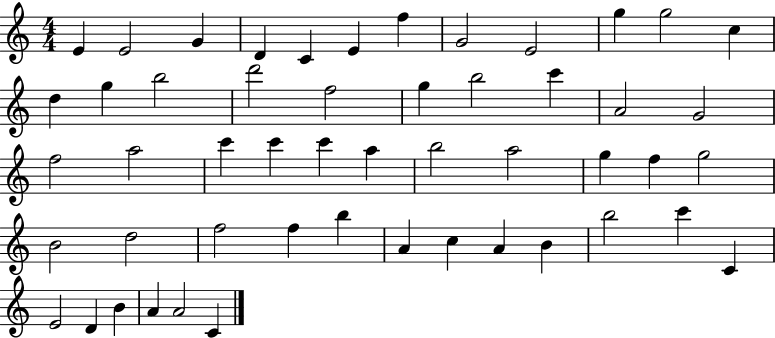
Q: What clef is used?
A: treble